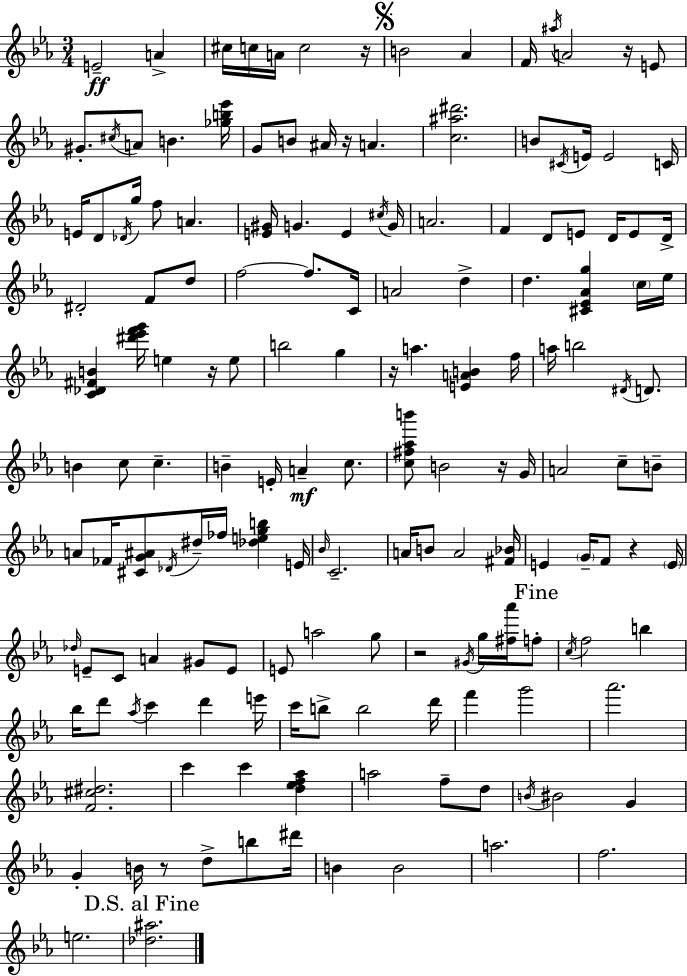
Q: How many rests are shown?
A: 9